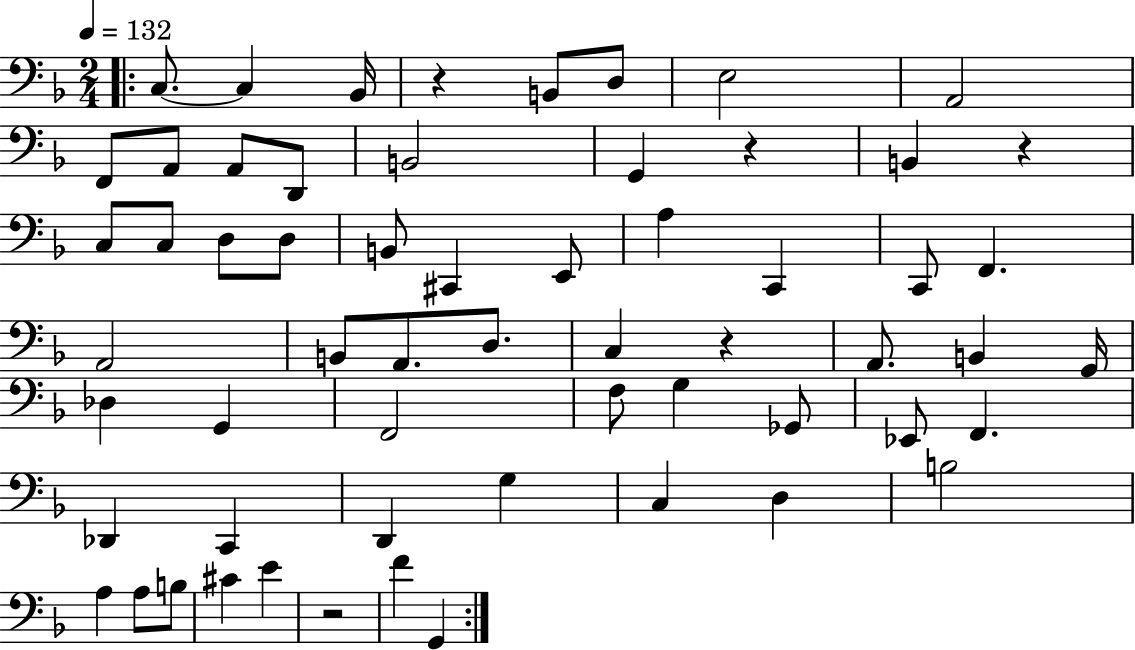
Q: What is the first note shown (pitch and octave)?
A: C3